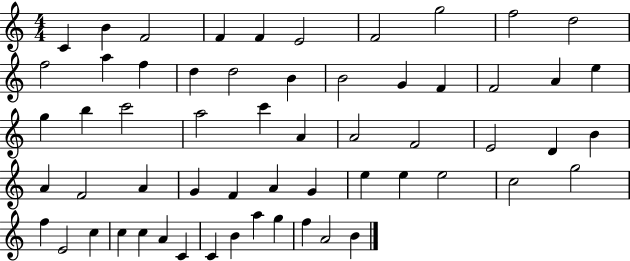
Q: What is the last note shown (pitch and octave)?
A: B4